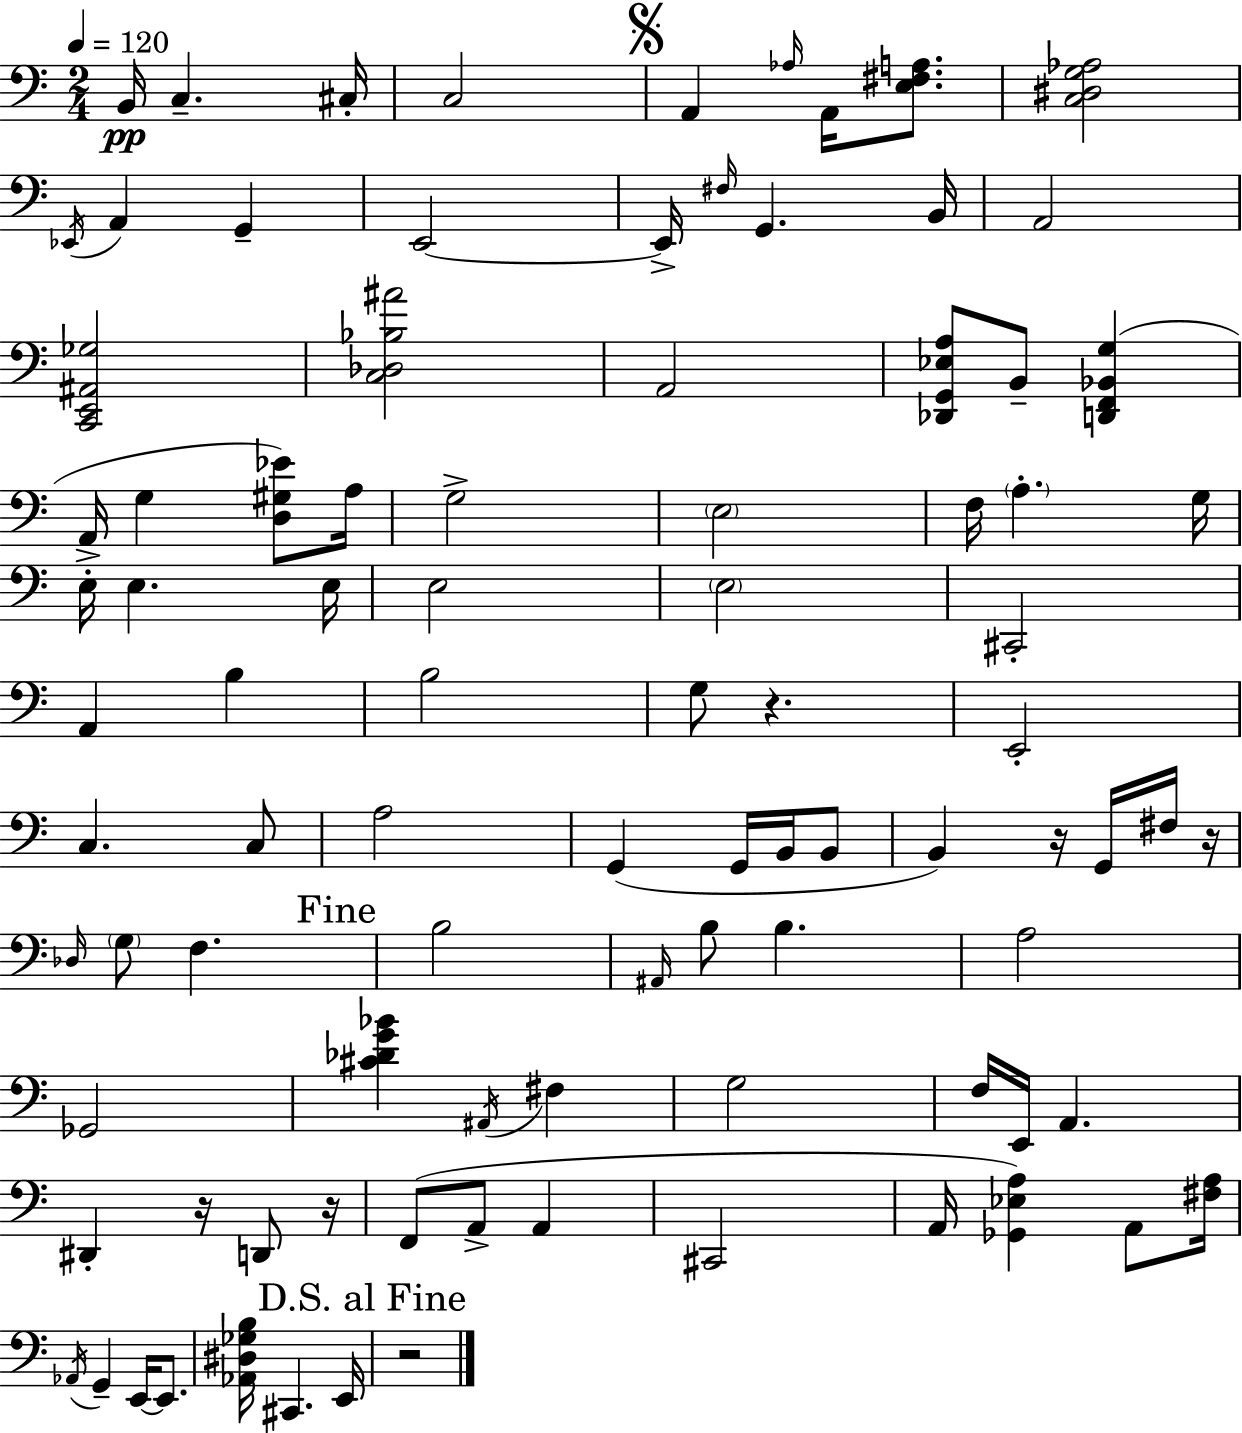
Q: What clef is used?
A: bass